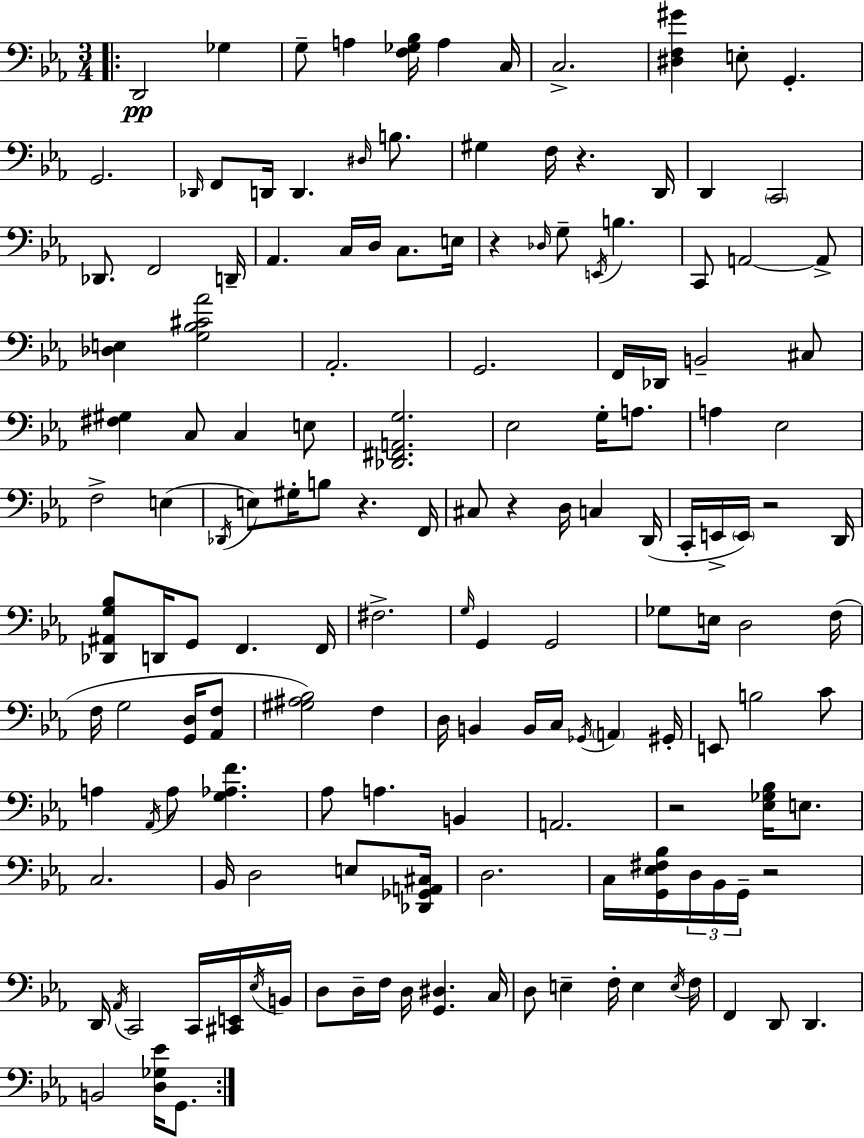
D2/h Gb3/q G3/e A3/q [F3,Gb3,Bb3]/s A3/q C3/s C3/h. [D#3,F3,G#4]/q E3/e G2/q. G2/h. {Db2/s} F2/e D2/s D2/q. {D#3/s} B3/e. G#3/q F3/s R/q. D2/s D2/q C2/h Db2/e. F2/h D2/s Ab2/q. C3/s D3/s C3/e. E3/s R/q {Db3/s} G3/e {E2/s} B3/q. C2/e A2/h A2/e [Db3,E3]/q [G3,Bb3,C#4,Ab4]/h Ab2/h. G2/h. F2/s Db2/s B2/h C#3/e [F#3,G#3]/q C3/e C3/q E3/e [Db2,F#2,A2,G3]/h. Eb3/h G3/s A3/e. A3/q Eb3/h F3/h E3/q {Db2/s} E3/e G#3/s B3/e R/q. F2/s C#3/e R/q D3/s C3/q D2/s C2/s E2/s E2/s R/h D2/s [Db2,A#2,G3,Bb3]/e D2/s G2/e F2/q. F2/s F#3/h. {G3/s} G2/q G2/h Gb3/e E3/s D3/h F3/s F3/s G3/h [G2,D3]/s [Ab2,F3]/e [G#3,A#3,Bb3]/h F3/q D3/s B2/q B2/s C3/s {Gb2/s} A2/q G#2/s E2/e B3/h C4/e A3/q {Ab2/s} A3/e [G3,Ab3,F4]/q. Ab3/e A3/q. B2/q A2/h. R/h [Eb3,Gb3,Bb3]/s E3/e. C3/h. Bb2/s D3/h E3/e [Db2,Gb2,A2,C#3]/s D3/h. C3/s [G2,Eb3,F#3,Bb3]/s 3(D3/s Bb2/s G2/s) R/h D2/s {Ab2/s} C2/h C2/s [C#2,E2]/s {Eb3/s} B2/s D3/e D3/s F3/s D3/s [G2,D#3]/q. C3/s D3/e E3/q F3/s E3/q {E3/s} F3/s F2/q D2/e D2/q. B2/h [D3,Gb3,Eb4]/s G2/e.